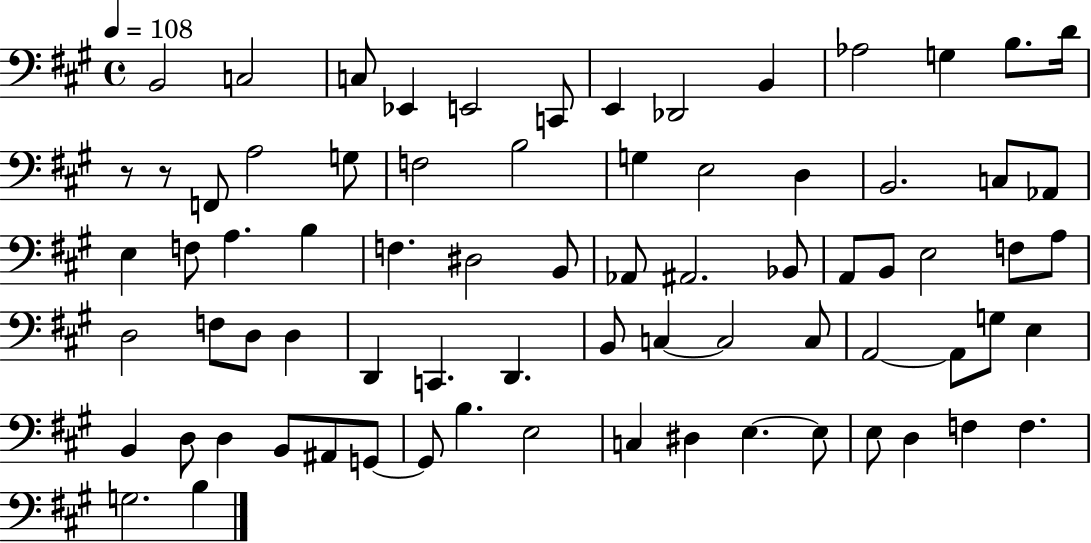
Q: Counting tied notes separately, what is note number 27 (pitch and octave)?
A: A3